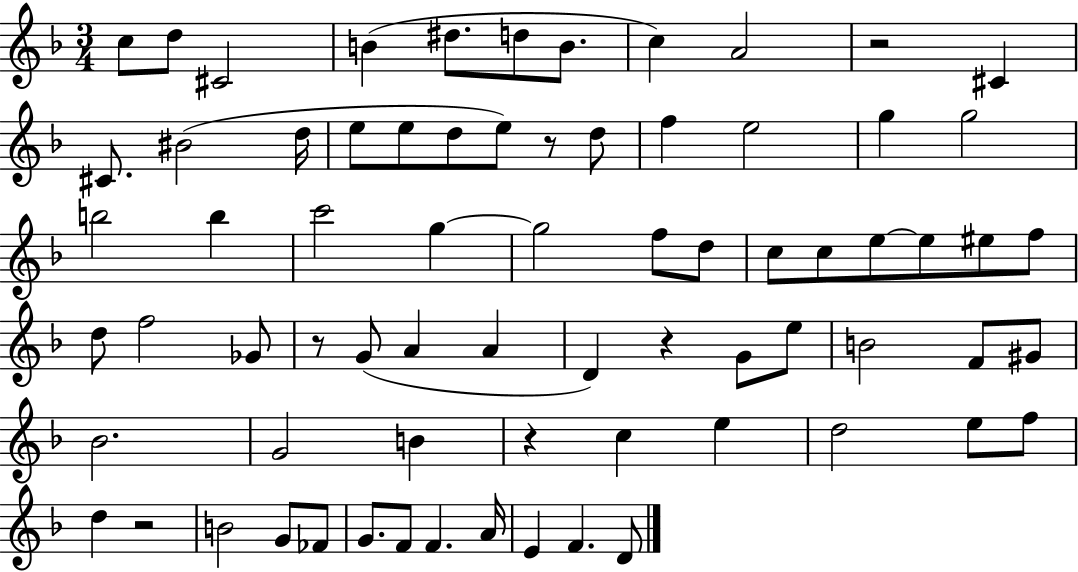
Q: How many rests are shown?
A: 6